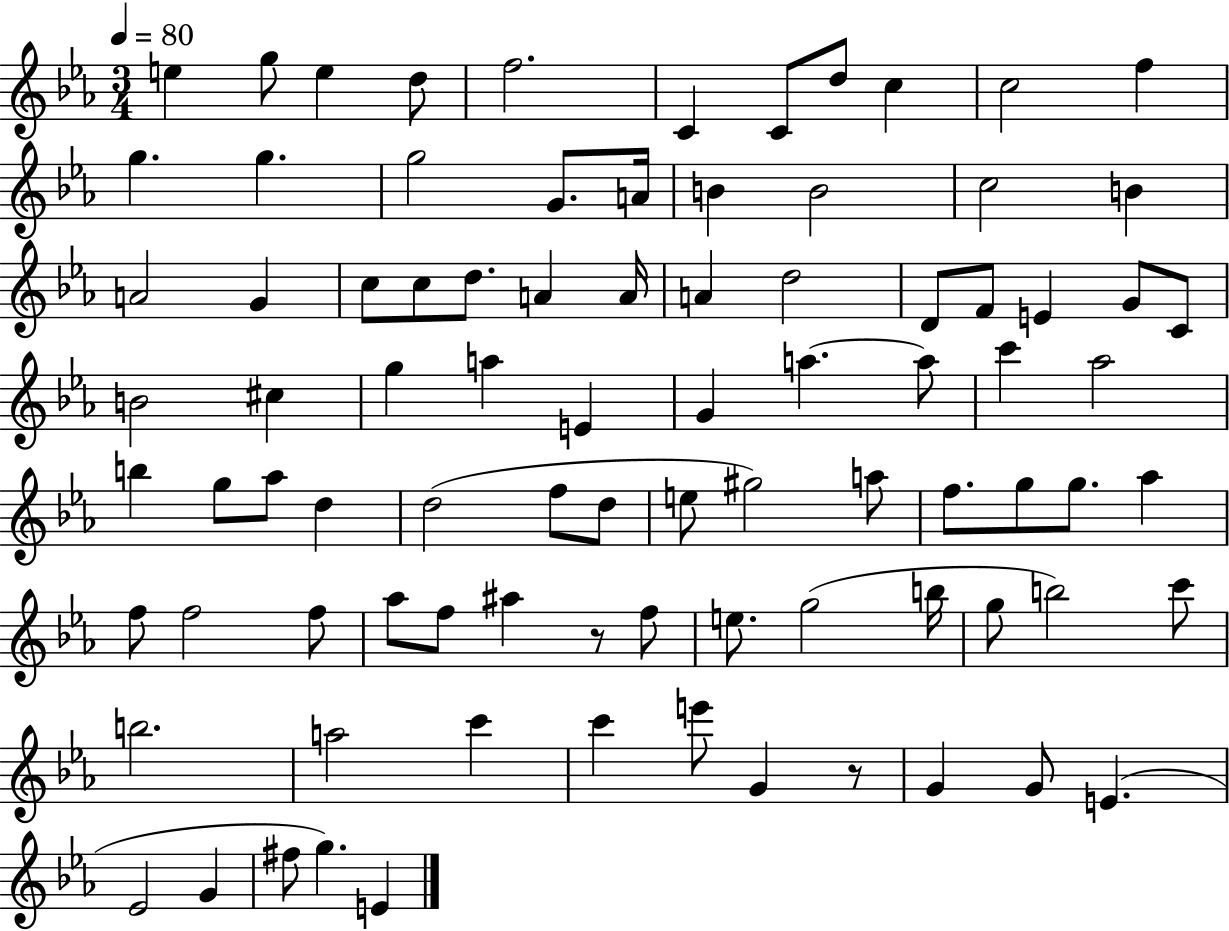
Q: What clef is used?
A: treble